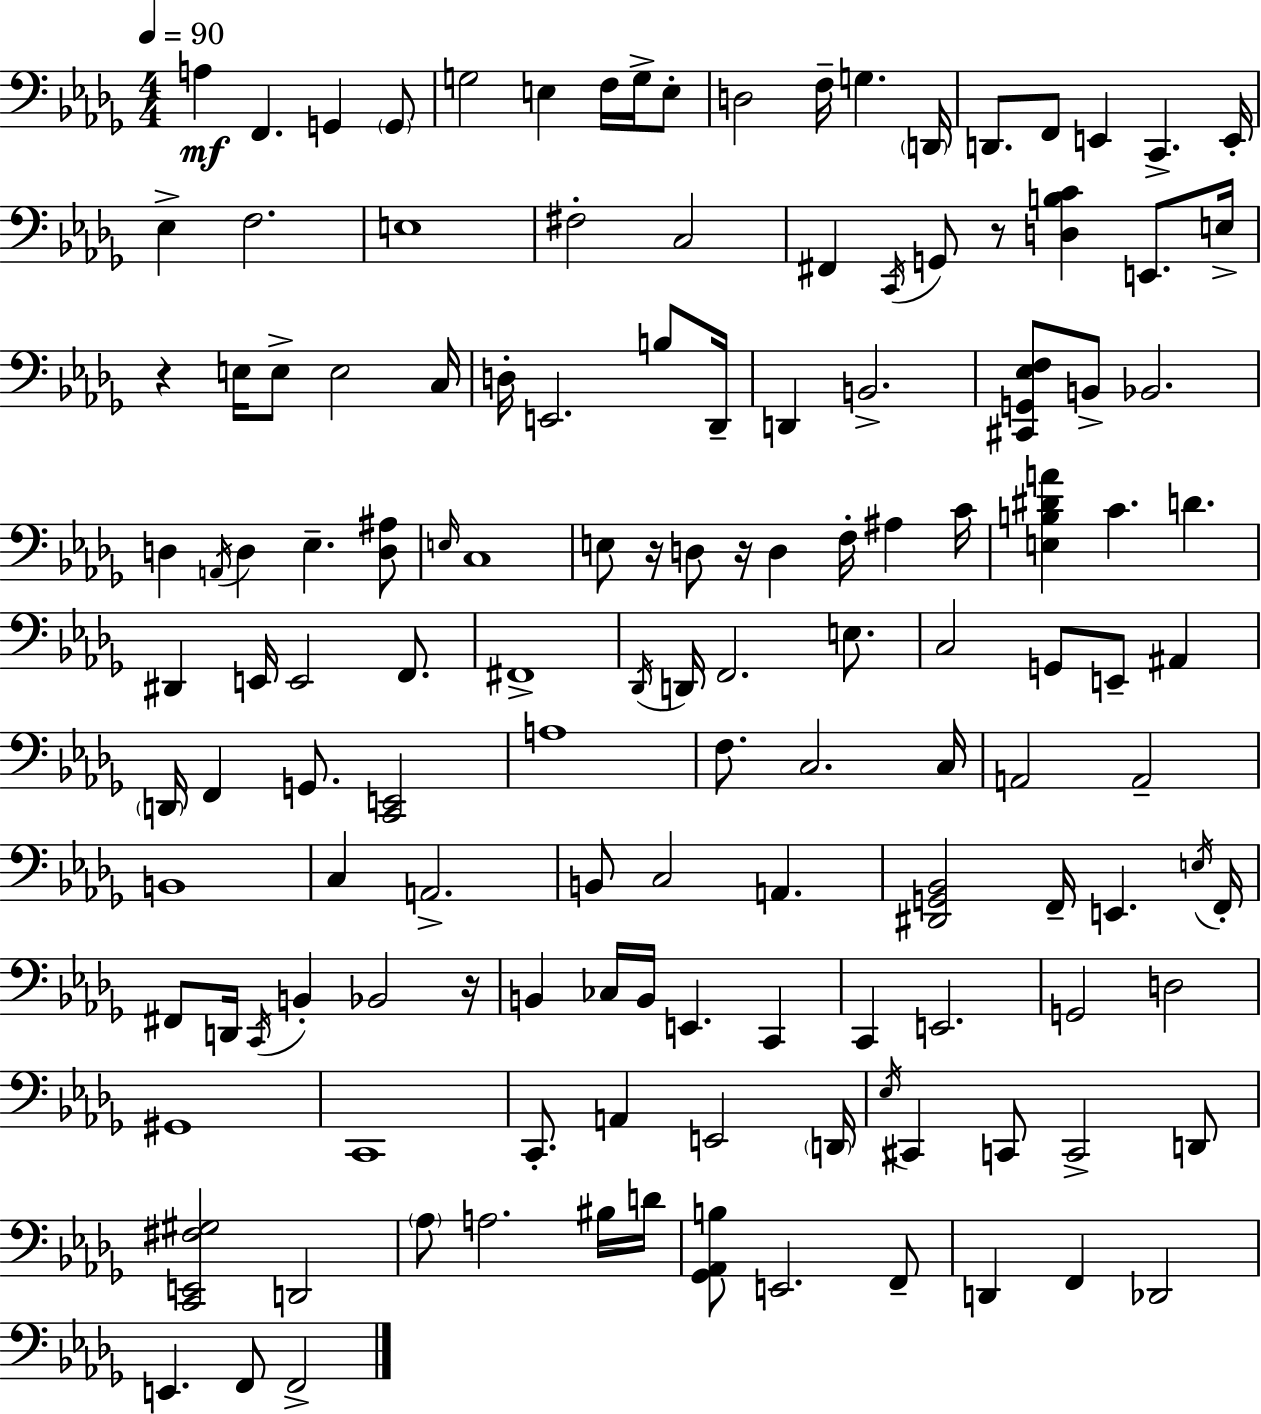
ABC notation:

X:1
T:
M:4/4
L:1/8
Q:1/4=90
K:Bbm clef=bass
!mf!=A,2 F,,3 =G,,2 =G,, | =G,4 =E,2 F,/2 !accent!=G,/2 .=E, | =D,4 !tenuto!F,/2 =G,3 =D,,/2 | =D,,3/2 F,, =E,,2 !accent!C,,3 .=E,,/2 |
!accent!E,2 F,6 | =E,8 | .^F,4 C,4 | ^F,,2 {/C,,/2} =G,, z [=D,=B,C]2 =E,,3/2 !accent!=E,/2 |
z2 =E,/2 !accent!=E, =E,4 C,/2 | .=D,/2 =E,,6 =B, !tenuto!_D,,/2 | =D,,2 !accent!=B,,6 | [^C,,=G,,E,F,] !accent!=B,, _B,,6 |
=D,2 {/=A,,/2} =D,2 !tenuto!E,3 [=D,^A,] | {=E,/2} C,8 | =E, z/2 =D, z/2 =D,2 .F,/2 ^A,2 C/2 | [=E,=B,^D=A]2 C3 =D3 |
^D,,2 =E,,/2 =E,,4 F,,3/2 | !accent!^F,,8 | {/D,,/2} =D,,/2 F,,6 =E,3/2 | C,4 =G,, !tenuto!=E,, ^A,,2 |
=D,,/2 F,,2 =G,,3/2 [C,,=E,,]4 | =A,8 | F,3/2 C,6 C,/2 | =A,,4 !tenuto!=A,,4 |
=B,,8 | C,2 !accent!=A,,6 | =B,, C,4 =A,,3 | [^D,,=G,,B,,]4 !tenuto!F,,/2 =E,,3 {/=E,/2} .F,,/2 |
^F,, =D,,/2 {/C,,/2} .=B,,2 _B,,4 z/2 | =B,,2 _C,/2 =B,,/2 =E,,3 =C,,2 | C,,2 =E,,6 | =G,,4 =D,4 |
^G,,8 | C,,8 | .C,,3/2 =A,,2 =E,,4 =D,,/2 | {/E,/2} ^C,,2 =C,, !accent!=C,,4 =D,, |
[C,,=E,,^F,^G,]4 =D,,4 | A, =A,6 ^B,/2 =D/2 | [G,,A,,=B,] =E,,6 !tenuto!F,, | =D,,2 F,,2 _D,,4 |
=E,,3 F,, !accent!F,,4 |]